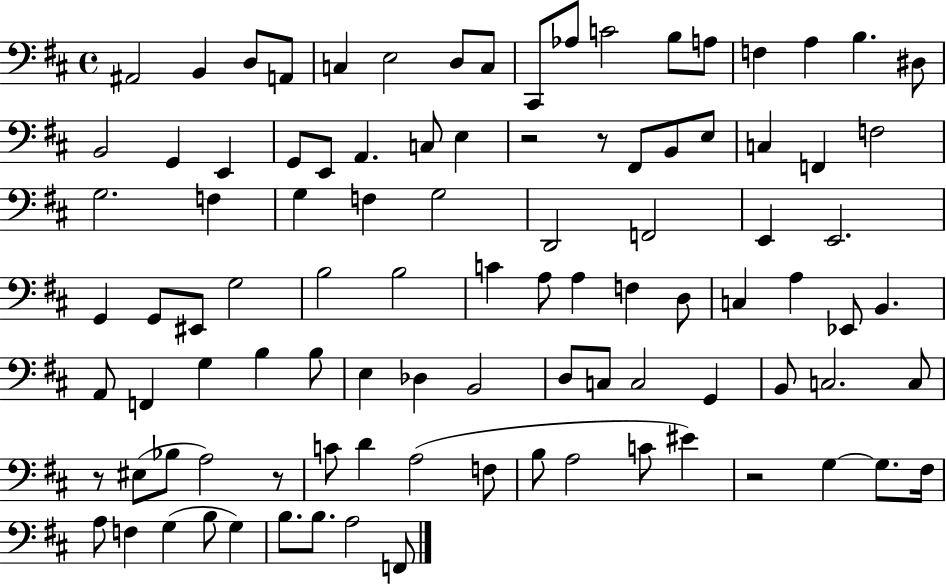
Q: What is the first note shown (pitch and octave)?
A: A#2